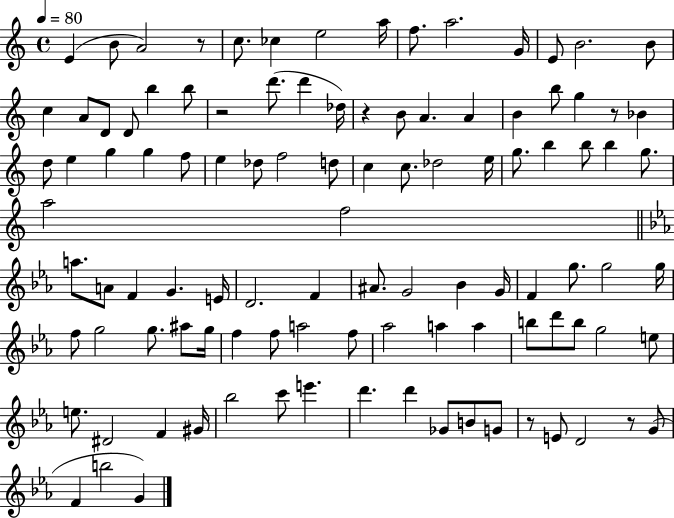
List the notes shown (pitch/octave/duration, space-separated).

E4/q B4/e A4/h R/e C5/e. Cb5/q E5/h A5/s F5/e. A5/h. G4/s E4/e B4/h. B4/e C5/q A4/e D4/e D4/e B5/q B5/e R/h D6/e. D6/q Db5/s R/q B4/e A4/q. A4/q B4/q B5/e G5/q R/e Bb4/q D5/e E5/q G5/q G5/q F5/e E5/q Db5/e F5/h D5/e C5/q C5/e. Db5/h E5/s G5/e. B5/q B5/e B5/q G5/e. A5/h F5/h A5/e. A4/e F4/q G4/q. E4/s D4/h. F4/q A#4/e. G4/h Bb4/q G4/s F4/q G5/e. G5/h G5/s F5/e G5/h G5/e. A#5/e G5/s F5/q F5/e A5/h F5/e Ab5/h A5/q A5/q B5/e D6/e B5/e G5/h E5/e E5/e. D#4/h F4/q G#4/s Bb5/h C6/e E6/q. D6/q. D6/q Gb4/e B4/e G4/e R/e E4/e D4/h R/e G4/e F4/q B5/h G4/q